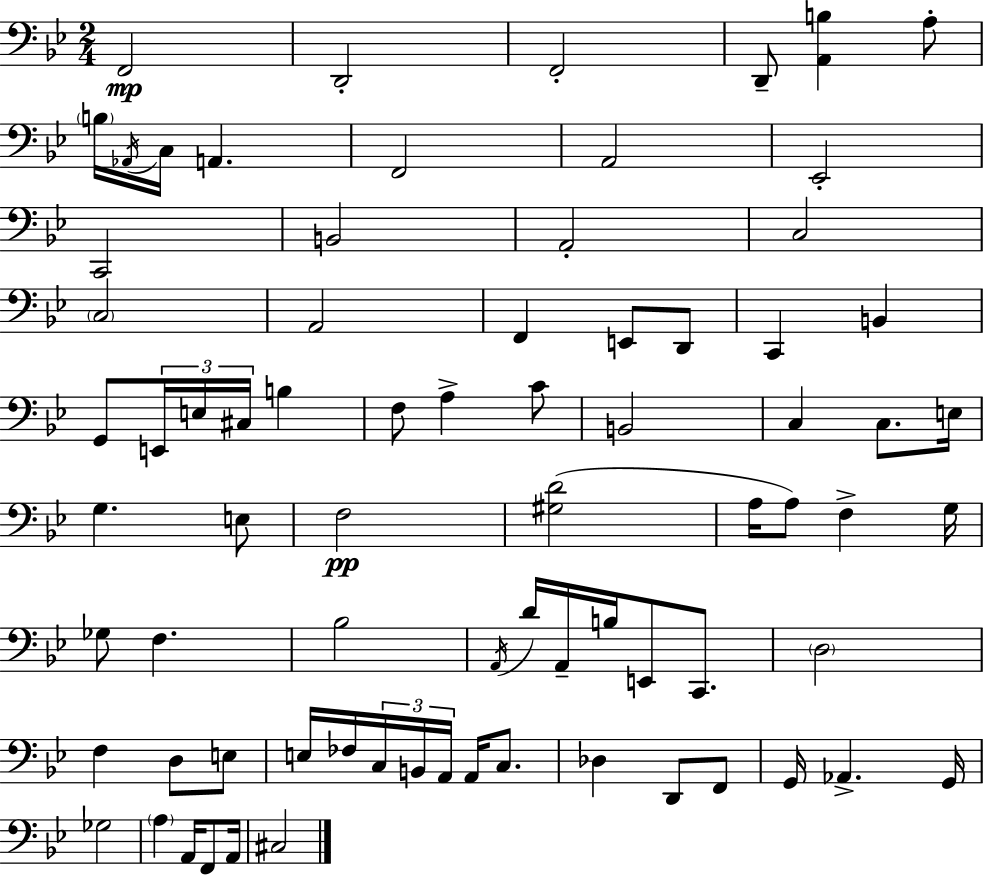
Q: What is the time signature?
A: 2/4